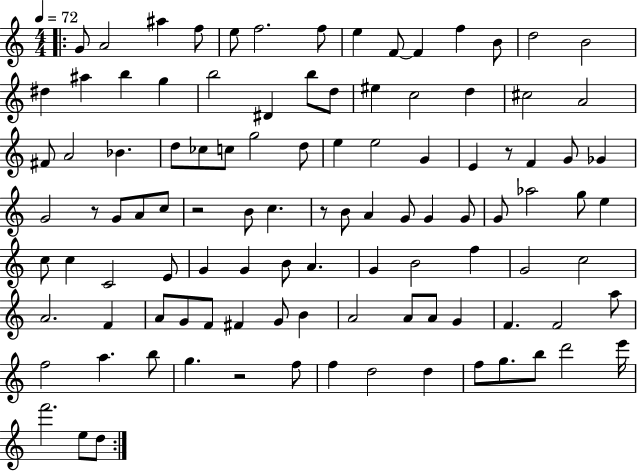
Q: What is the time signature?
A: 4/4